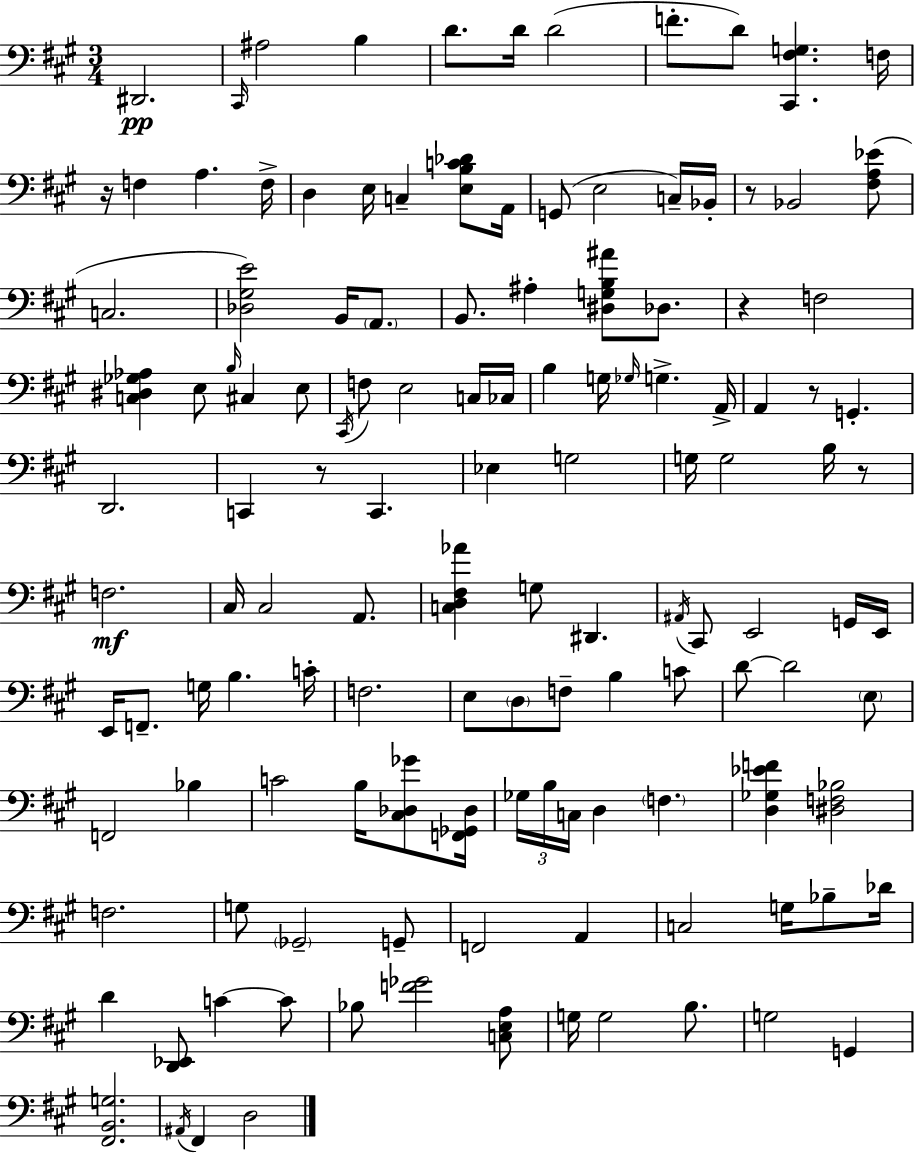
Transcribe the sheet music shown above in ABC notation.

X:1
T:
M:3/4
L:1/8
K:A clef=bass
!pp!^D,,6 | {C,,/2} ^A,4 B,2 | D3/2 D/2 (D4 | .=F3/2 D) [C,,^F,=G,]3 =F,/2 |
z/2 =F,2 A,3 !accent!=F,/2 | D,2 E,/2 !tenuto!=C,2 [E,B,=C_D] A,,/2 | (=G,, E,4 !tenuto!=C,/2) ._B,,/2 | z _B,,4 ([F,A,_E] |
=C,6 | [_D,G,E]4) B,,/2 A,,3/2 | B,,3/2 .^A,2 [^D,=G,B,^A] _D,3/2 | z2 =F,4 |
[=C,^D,_G,_A,]2 E, {B,/2} ^C,2 E, | {/C,,/2} =F, E,4 =C,/2 _C,/2 | B,2 =G,/2 {_G,/2} !accent!=G,3 !accent!A,,/2 | A,,2 z .=G,,3 |
D,,6 | =C,,2 z =C,,3 | _E,2 =G,4 | =G,/2 =G,4 B,/2 z |
!mf!=F,6 | C,/2 C,4 A,,3/2 | [=C,D,F,_A]2 =G, ^D,,3 | {/^A,,/2} C,, E,,4 =G,,/2 E,,/2 |
E,,/2 !tenuto!=F,,3/2 =G,/2 B,3 .=C/2 | =F,6 | E, D, !tenuto!=F, B,2 =C | D- D4 E, |
=F,,4 _B,2 | =C4 B,/2 [^C,_D,_G] [=F,,_G,,_D,]/2 | (3_G,/2 B,/2 =C,/2 D,2 =F,3 | [D,_G,_E=F]2 [^D,=F,_B,]4 |
=F,6 | =G, !tenuto!_G,,4 !tenuto!=G,, | =F,,4 A,,2 | =C,4 =G,/2 !tenuto!_B, _D/2 |
D2 [D,,_E,,] =C2- =C | _B, [=F_G]4 [=C,E,A,] | =G,/2 =G,4 B,3/2 | =G,4 =G,,2 |
[F,,B,,=G,]6 | {/^A,,/2} F,,2 D,4 |]